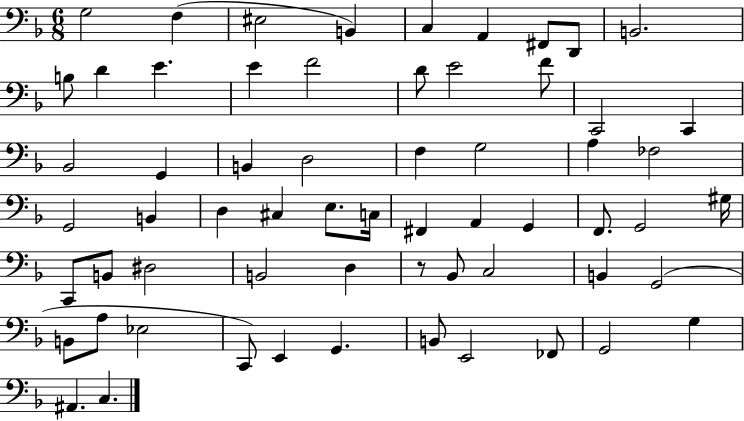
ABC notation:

X:1
T:
M:6/8
L:1/8
K:F clef=bass
G,4 (F,2 | ^E,4 =B,,2) | C,2 A,,2 ^F,, D,, | =B,,6 |
=B, D2 E3 | E2 F4 | D E4 F | C,,4 C,,2 |
B,,4 G,,2 | =B,,2 D,4 | F,2 G,4 | A,2 _F,4 |
G,,4 =B,,2 | D,2 ^C,2 E,3/2 =C,/2 | ^F,,2 A,,2 G,,2 | F,,3/2 G,,4 ^G,/2 |
C,, =B,, ^D,4 | =B,,4 D,2 | z B,, C,4 | =B,,2 (G,,4 |
=B,, A, _E,4 | C,,) E,,2 G,,3 | =B,, E,,4 _F,, | G,,4 G,2 |
^A,,3 C,3 |]